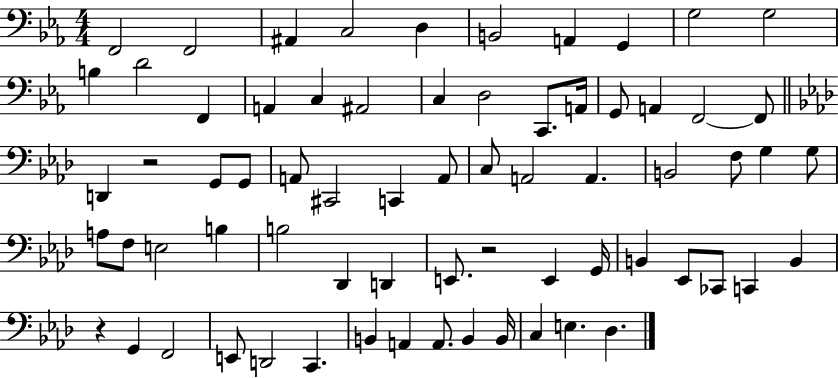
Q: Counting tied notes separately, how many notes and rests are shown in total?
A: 69